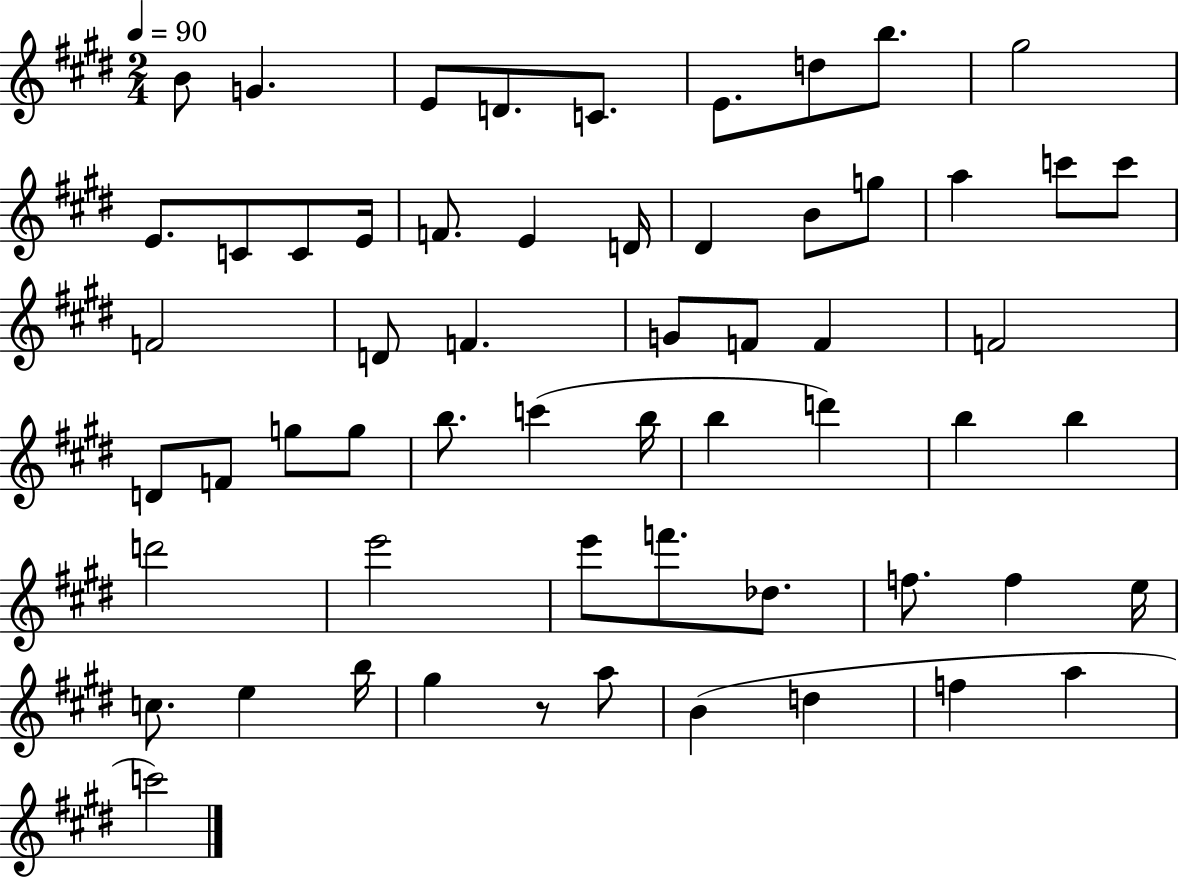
X:1
T:
M:2/4
L:1/8
Q:1/4=90
K:E
B =G3 | E =D3/2 =C3/2 | E3/2 =d b3/2 | g4 |
E3/2 =C =C E/2 | =F3/2 E2 =D/2 | D2 B =g | a2 =c' =c' |
=F4 | =D =F3 | =G =F =F2 | =F4 |
=D =F =g =g | b3/2 (=c'2 b/2 | b2 =d'2) | b2 b2 |
=d'4 | e'4 | e' =f'3/2 _d3/2 | =f3/2 =f2 e/2 |
=c3/2 e2 b/2 | g2 z a | (B2 =d2 | =f2 a2 |
=c'4) |]